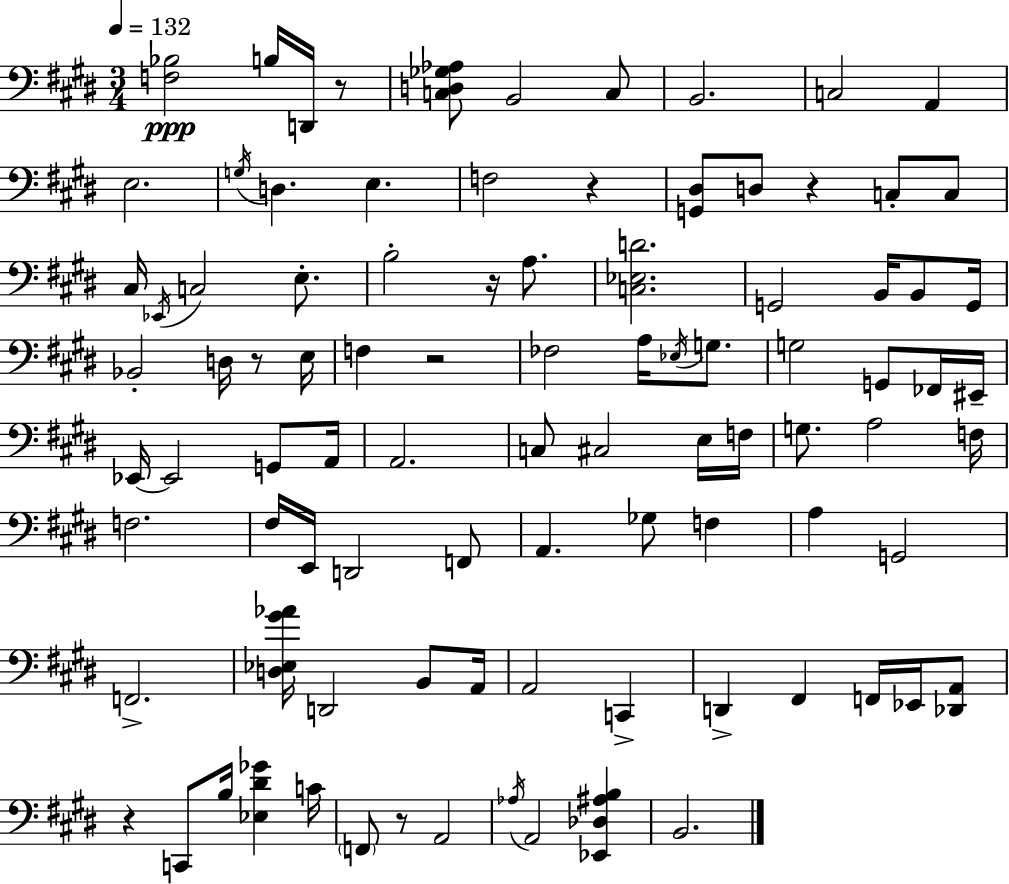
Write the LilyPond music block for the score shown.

{
  \clef bass
  \numericTimeSignature
  \time 3/4
  \key e \major
  \tempo 4 = 132
  <f bes>2\ppp b16 d,16 r8 | <c d ges aes>8 b,2 c8 | b,2. | c2 a,4 | \break e2. | \acciaccatura { g16 } d4. e4. | f2 r4 | <g, dis>8 d8 r4 c8-. c8 | \break cis16 \acciaccatura { ees,16 } c2 e8.-. | b2-. r16 a8. | <c ees d'>2. | g,2 b,16 b,8 g,16 | \break bes,2-. d16 r8 e16 | f4 r2 | fes2 a16 \acciaccatura { ees16 } g8. | g2 g,8 fes,16 eis,16-- | \break ees,16~ ees,2 g,8 a,16 | a,2. | c8 cis2 e16 f16 | g8. a2 f16 | \break f2. | fis16 e,16 d,2 f,8 | a,4. ges8 f4 | a4 g,2 | \break f,2.-> | <d ees gis' aes'>16 d,2 b,8 a,16 | a,2 c,4-> | d,4-> fis,4 f,16 ees,16 <des, a,>8 | \break r4 c,8 b16 <ees dis' ges'>4 c'16 | \parenthesize f,8 r8 a,2 | \acciaccatura { aes16 } a,2 <ees, des ais b>4 | b,2. | \break \bar "|."
}